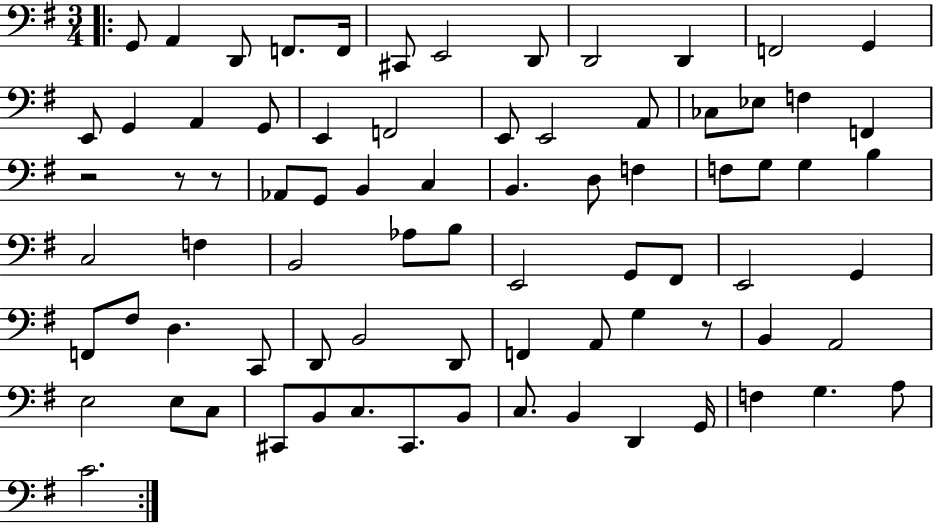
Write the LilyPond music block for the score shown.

{
  \clef bass
  \numericTimeSignature
  \time 3/4
  \key g \major
  \repeat volta 2 { \bar ".|:" g,8 a,4 d,8 f,8. f,16 | cis,8 e,2 d,8 | d,2 d,4 | f,2 g,4 | \break e,8 g,4 a,4 g,8 | e,4 f,2 | e,8 e,2 a,8 | ces8 ees8 f4 f,4 | \break r2 r8 r8 | aes,8 g,8 b,4 c4 | b,4. d8 f4 | f8 g8 g4 b4 | \break c2 f4 | b,2 aes8 b8 | e,2 g,8 fis,8 | e,2 g,4 | \break f,8 fis8 d4. c,8 | d,8 b,2 d,8 | f,4 a,8 g4 r8 | b,4 a,2 | \break e2 e8 c8 | cis,8 b,8 c8. cis,8. b,8 | c8. b,4 d,4 g,16 | f4 g4. a8 | \break c'2. | }
}